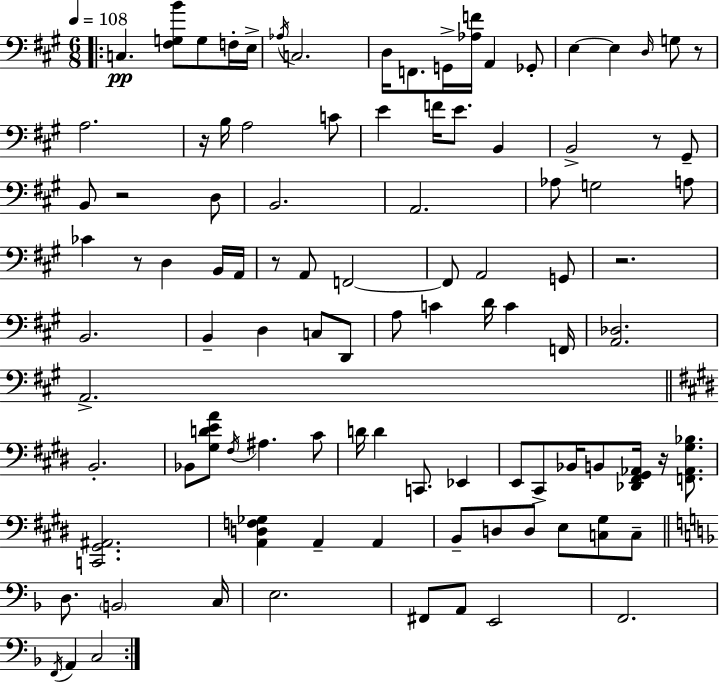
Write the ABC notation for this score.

X:1
T:
M:6/8
L:1/8
Q:1/4=108
K:A clef=bass
|: !pp!=C,3 [F,=G,B] =G, .=F,/2 !accent!E,/2 | {/_A,/2} =C,6 | D,/2 =F,,3/2 !accent!=G,,/2 [_A,=F]/2 =A,,2 ._G,, | E,2- E,2 {D,/2} =G, z |
A,6 | z/2 B,/2 A,4 =C | E2 =F/2 E3/2 B,,2 | !accent!B,,4 z !tenuto!G,, |
B,, z4 D, | B,,6 | A,,6 | _A, =G,4 =A, |
_C2 z D,2 B,,/2 A,,/2 | z A,, =F,,4- | =F,, A,,4 =G,, | z6 |
B,,6 | !tenuto!B,,2 D,2 =C, D,, | A, =C2 D/2 =C2 =F,,/2 | [A,,_D,]6 |
!accent!A,,6 ||
K:E clef=bass
.B,,6 | _B,, [G,=DEA] {/F,/2} ^A,3 C | =D/2 =D2 =C,,3/2 _E,,2 | E,, !accent!C,, _B,,/2 =B,, [_D,,F,,G,,_A,,]/2 z/2 [=F,,_A,,G,_B,]3/2 |
[=C,,G,,^A,,]6 | [A,,=D,=F,_G,]2 !tenuto!A,,2 A,,2 | !tenuto!B,, =D, =D, E, [=C,G,] !tenuto!=C, ||
K:F clef=bass
D,3/2 =B,,4 C,/2 | E,6 | ^F,, A,, E,,4 | F,,6 |
{/F,,/2} A,,2 C,4 :|